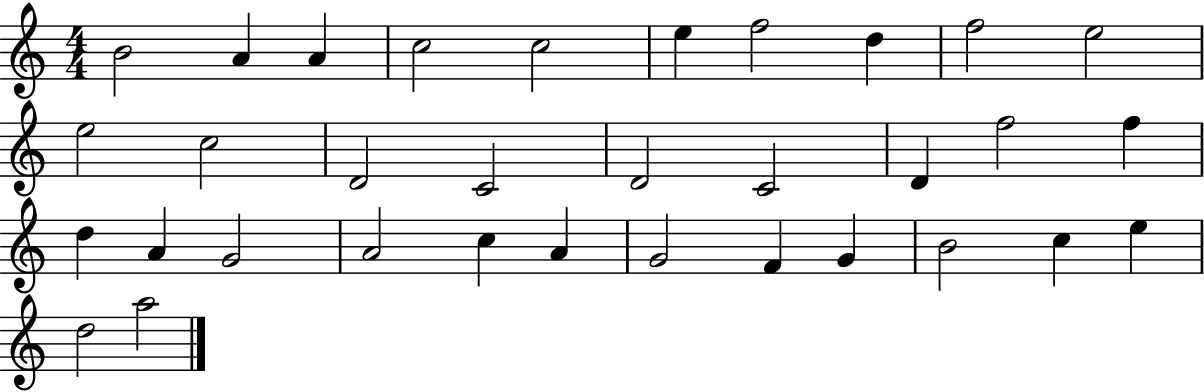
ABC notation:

X:1
T:
M:4/4
L:1/8
K:C
B4 A2 A2 | c4 c4 | e2 f4 d2 | f4 e4 |
e4 c4 | D4 C4 | D4 C4 | D2 f4 f2 |
d2 A2 G4 | A4 c2 A2 | G4 F2 G2 | B4 c2 e2 |
d4 a4 |]